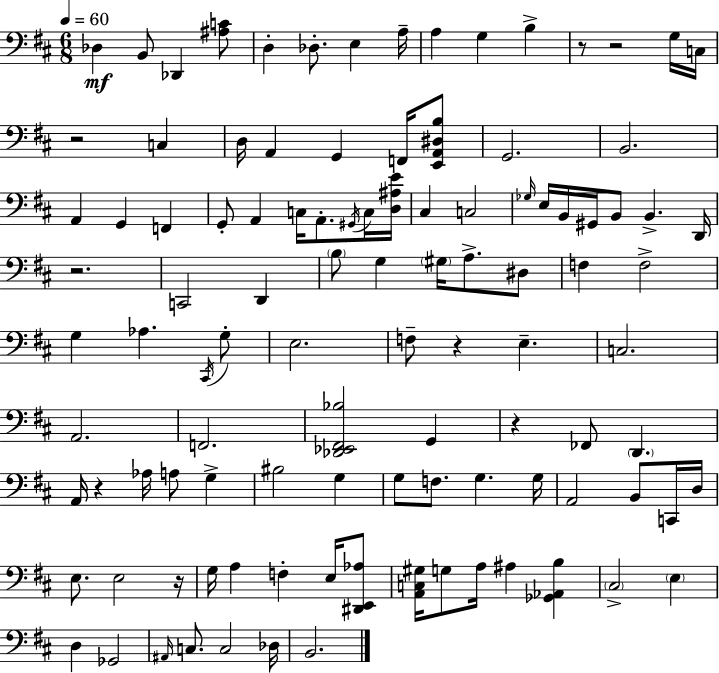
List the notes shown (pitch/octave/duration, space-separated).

Db3/q B2/e Db2/q [A#3,C4]/e D3/q Db3/e. E3/q A3/s A3/q G3/q B3/q R/e R/h G3/s C3/s R/h C3/q D3/s A2/q G2/q F2/s [E2,A2,D#3,B3]/e G2/h. B2/h. A2/q G2/q F2/q G2/e A2/q C3/s A2/e. {G#2/s} C3/s [D3,A#3,E4]/s C#3/q C3/h {Gb3/s} E3/s B2/s G#2/s B2/e B2/q. D2/s R/h. C2/h D2/q B3/e G3/q G#3/s A3/e. D#3/e F3/q F3/h G3/q Ab3/q. {C#2/s} G3/e E3/h. F3/e R/q E3/q. C3/h. A2/h. F2/h. [Db2,Eb2,F#2,Bb3]/h G2/q R/q Fb2/e D2/q. A2/s R/q Ab3/s A3/e G3/q B#3/h G3/q G3/e F3/e. G3/q. G3/s A2/h B2/e C2/s D3/s E3/e. E3/h R/s G3/s A3/q F3/q E3/s [D#2,E2,Ab3]/e [A2,C3,G#3]/s G3/e A3/s A#3/q [Gb2,Ab2,B3]/q C#3/h E3/q D3/q Gb2/h {A#2/s} C3/e. C3/h Db3/s B2/h.